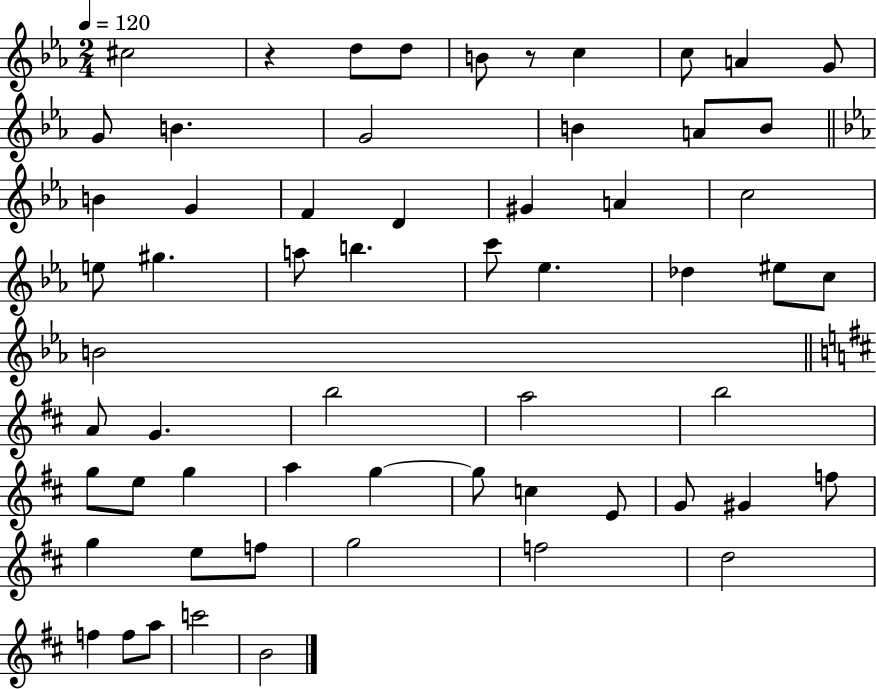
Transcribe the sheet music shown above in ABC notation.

X:1
T:
M:2/4
L:1/8
Q:1/4=120
K:Eb
^c4 | z2 d d | =B z c2 | c =A2 G |
G =B3 | G4 | =B2 =A =B ||
K:Cm
=B2 G2 | F2 D2 | ^G2 =A2 | c4 |
=e ^g3 | =a =b3 | c' e3 | _d2 ^e c |
=B4 ||
K:D
A G3 | b4 | a4 | b4 |
g e g2 | a2 g2- | g =c2 E | G ^G2 =f |
g2 e =f | g4 | =f4 | d4 |
=f2 =f a | =c'4 | B4 |]